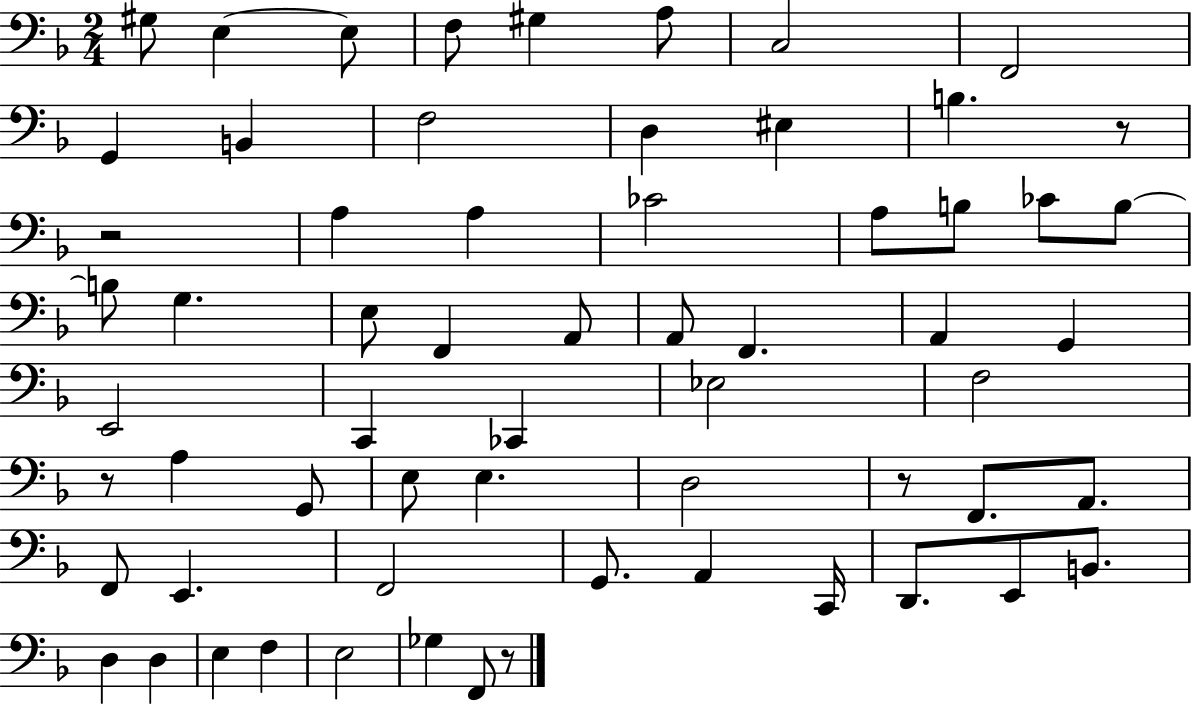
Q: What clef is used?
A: bass